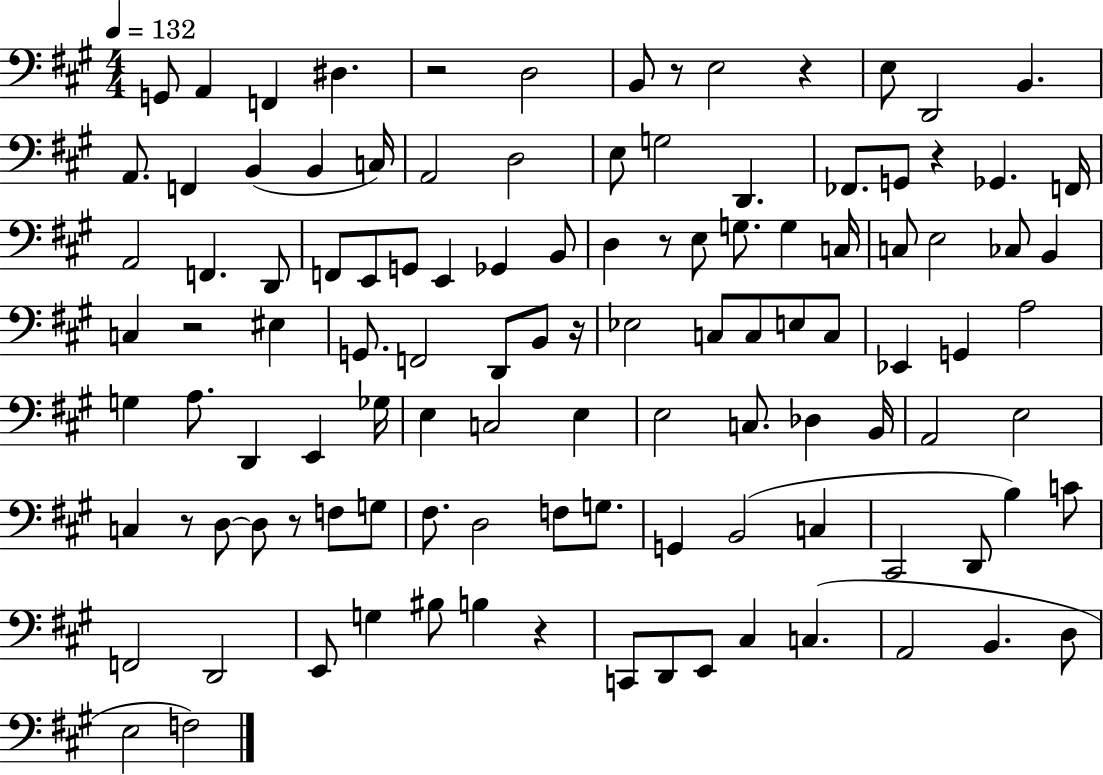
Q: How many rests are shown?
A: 10